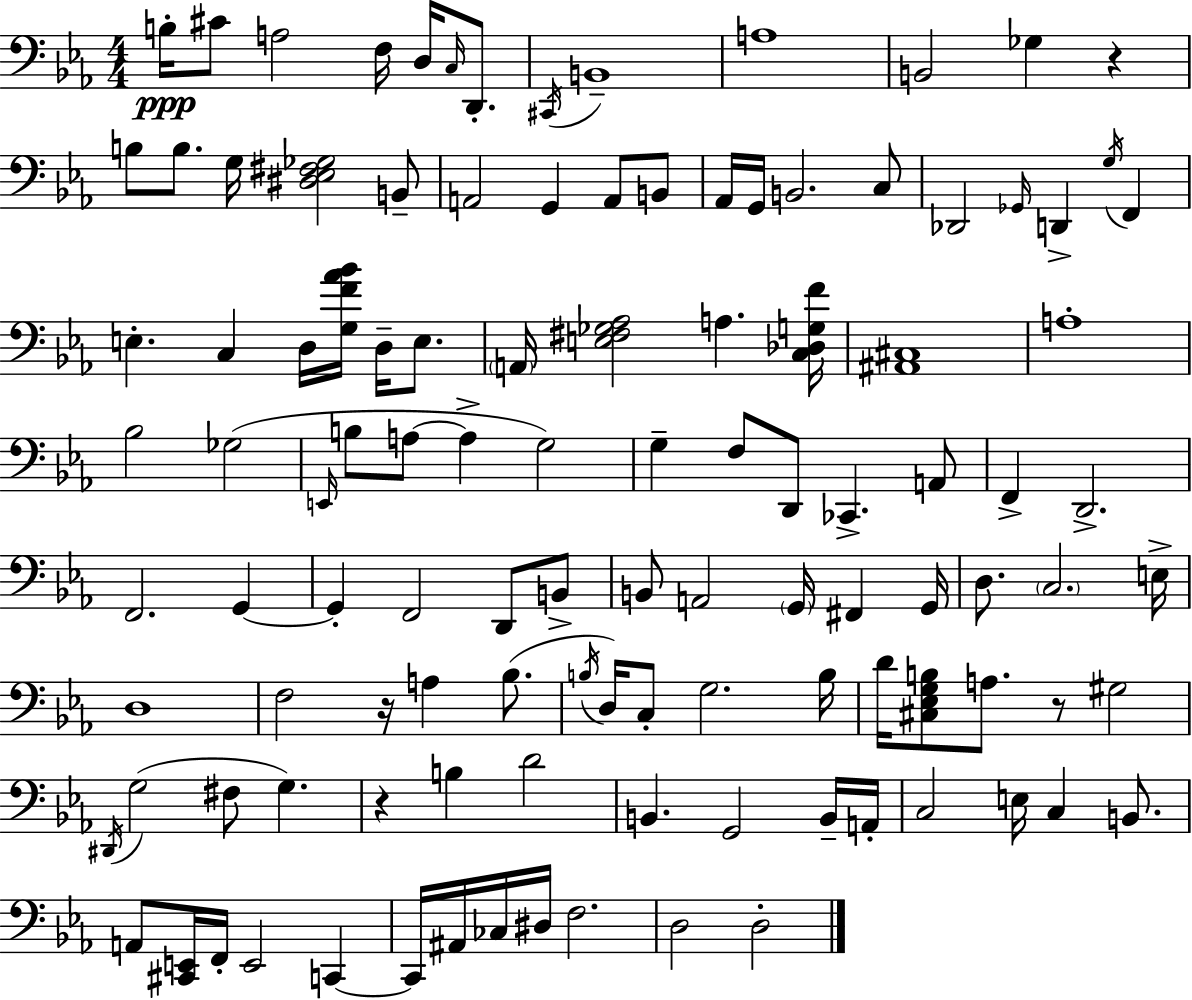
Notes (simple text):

B3/s C#4/e A3/h F3/s D3/s {C3/s} D2/e. {C#2/s} B2/w A3/w B2/h Gb3/q R/q B3/e B3/e. G3/s [D#3,Eb3,F#3,Gb3]/h B2/e A2/h G2/q A2/e B2/e Ab2/s G2/s B2/h. C3/e Db2/h {Gb2/s} D2/q {G3/s} F2/q E3/q. C3/q D3/s [G3,F4,Ab4,Bb4]/s D3/s E3/e. A2/s [E3,F#3,Gb3,Ab3]/h A3/q. [C3,Db3,G3,F4]/s [A#2,C#3]/w A3/w Bb3/h Gb3/h {E2/s} B3/e A3/e A3/q G3/h G3/q F3/e D2/e Cb2/q. A2/e F2/q D2/h. F2/h. G2/q G2/q F2/h D2/e B2/e B2/e A2/h G2/s F#2/q G2/s D3/e. C3/h. E3/s D3/w F3/h R/s A3/q Bb3/e. {B3/s} D3/s C3/e G3/h. B3/s D4/s [C#3,Eb3,G3,B3]/e A3/e. R/e G#3/h {D#2/s} G3/h F#3/e G3/q. R/q B3/q D4/h B2/q. G2/h B2/s A2/s C3/h E3/s C3/q B2/e. A2/e [C#2,E2]/s F2/s E2/h C2/q C2/s A#2/s Cb3/s D#3/s F3/h. D3/h D3/h